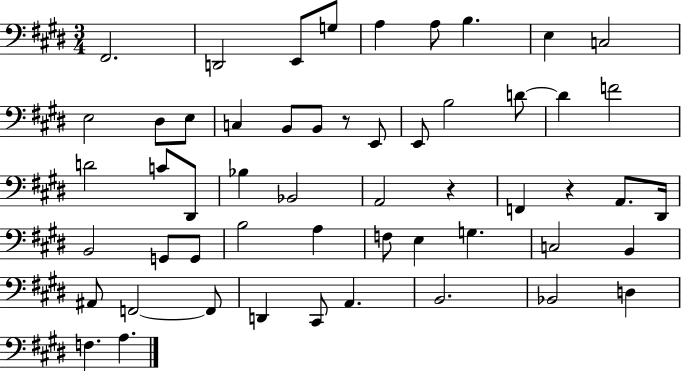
X:1
T:
M:3/4
L:1/8
K:E clef=bass
F,,6 | =D,,4 E,, =G, | A,2 A, B,3 | E,2 =C,4 |
E,4 D, E, | =C,2 B,, B,, z E,, | E,, B,4 =D- | =D2 =F4 |
=D4 =C ^D,, | _B,2 _B,,4 | A,,4 z2 | =F,,2 z2 A,,3/2 D,,/2 |
B,,4 =G,, =G,, | B,4 A,2 | =F, E,2 =G,3 | =C,4 B,,2 |
^A,, =F,,4- =F,, | =D,,2 C,, A,,3 | B,,6 | _B,,4 =D,2 |
=F,3 A,3 |]